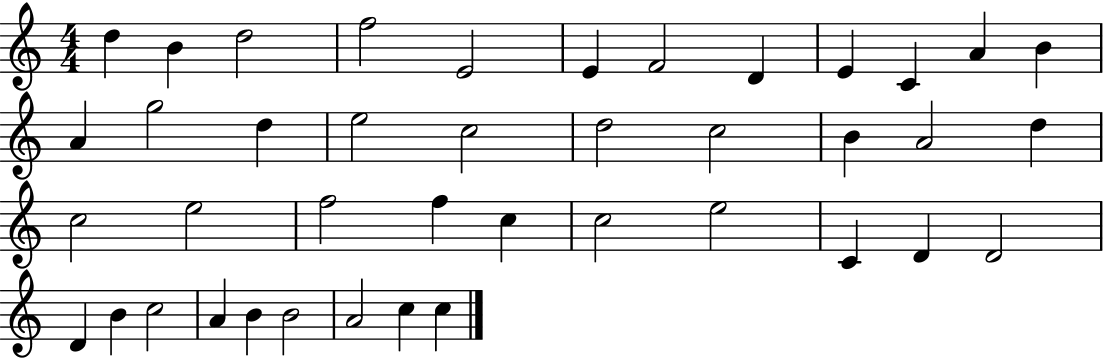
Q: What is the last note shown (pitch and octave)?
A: C5